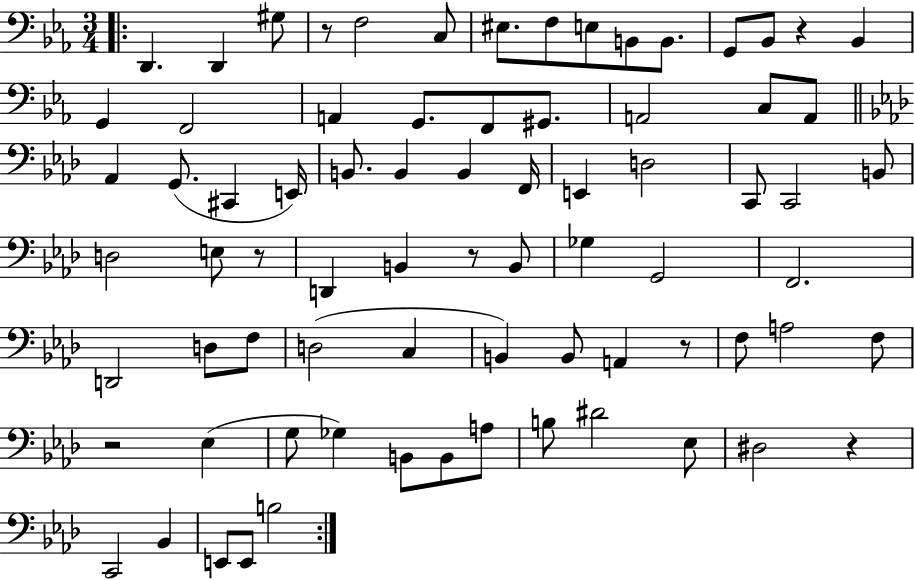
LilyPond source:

{
  \clef bass
  \numericTimeSignature
  \time 3/4
  \key ees \major
  \repeat volta 2 { \bar ".|:" d,4. d,4 gis8 | r8 f2 c8 | eis8. f8 e8 b,8 b,8. | g,8 bes,8 r4 bes,4 | \break g,4 f,2 | a,4 g,8. f,8 gis,8. | a,2 c8 a,8 | \bar "||" \break \key aes \major aes,4 g,8.( cis,4 e,16) | b,8. b,4 b,4 f,16 | e,4 d2 | c,8 c,2 b,8 | \break d2 e8 r8 | d,4 b,4 r8 b,8 | ges4 g,2 | f,2. | \break d,2 d8 f8 | d2( c4 | b,4) b,8 a,4 r8 | f8 a2 f8 | \break r2 ees4( | g8 ges4) b,8 b,8 a8 | b8 dis'2 ees8 | dis2 r4 | \break c,2 bes,4 | e,8 e,8 b2 | }
}